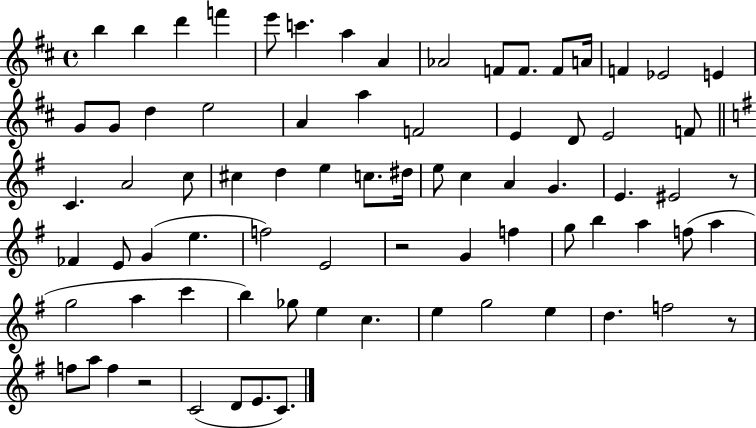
B5/q B5/q D6/q F6/q E6/e C6/q. A5/q A4/q Ab4/h F4/e F4/e. F4/e A4/s F4/q Eb4/h E4/q G4/e G4/e D5/q E5/h A4/q A5/q F4/h E4/q D4/e E4/h F4/e C4/q. A4/h C5/e C#5/q D5/q E5/q C5/e. D#5/s E5/e C5/q A4/q G4/q. E4/q. E#4/h R/e Fb4/q E4/e G4/q E5/q. F5/h E4/h R/h G4/q F5/q G5/e B5/q A5/q F5/e A5/q G5/h A5/q C6/q B5/q Gb5/e E5/q C5/q. E5/q G5/h E5/q D5/q. F5/h R/e F5/e A5/e F5/q R/h C4/h D4/e E4/e. C4/e.